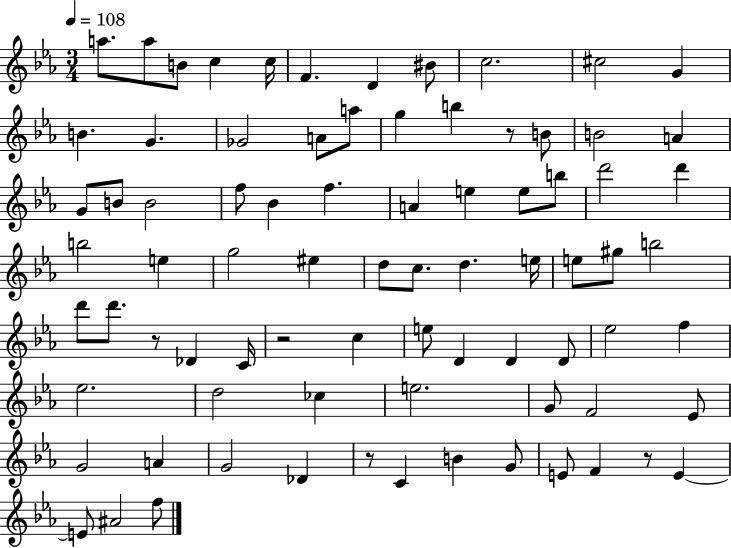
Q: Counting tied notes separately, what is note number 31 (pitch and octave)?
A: B5